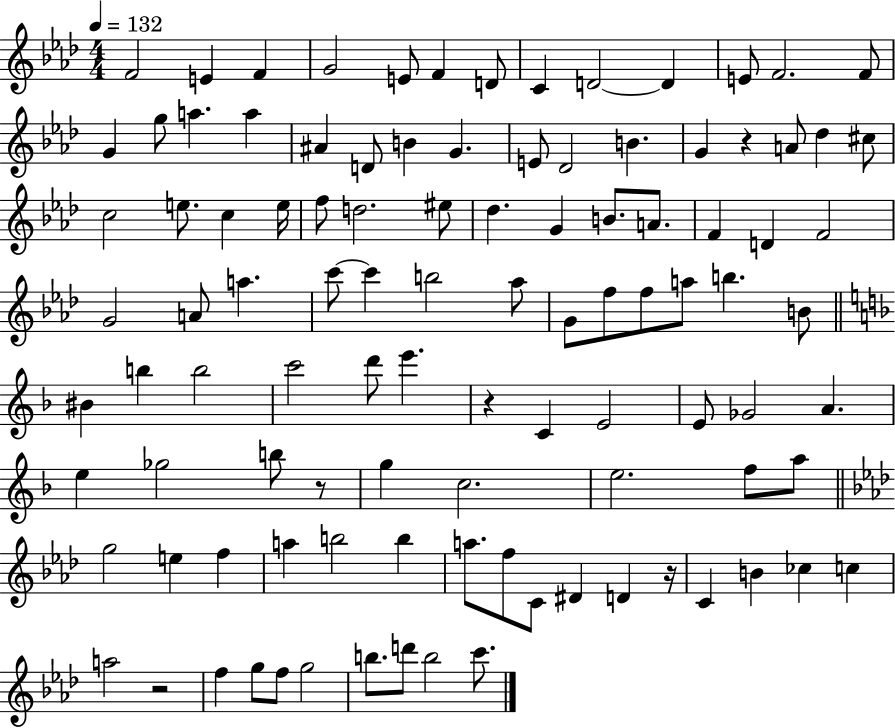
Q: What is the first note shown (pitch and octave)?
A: F4